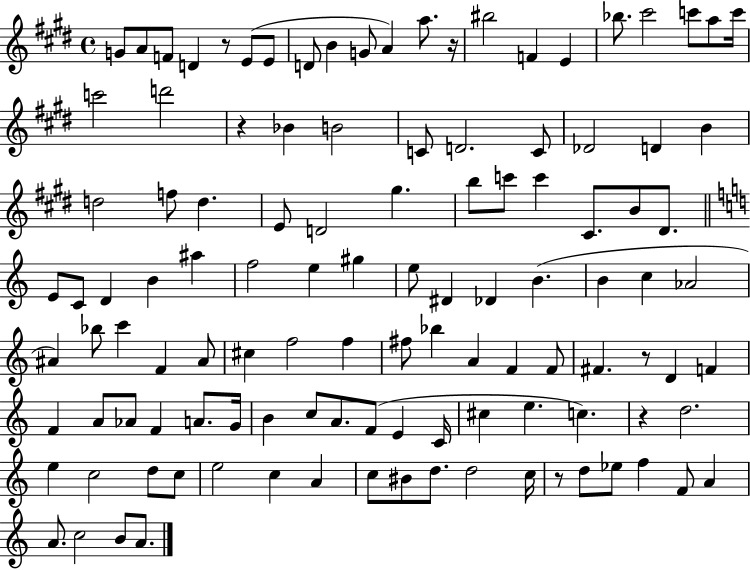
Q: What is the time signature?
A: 4/4